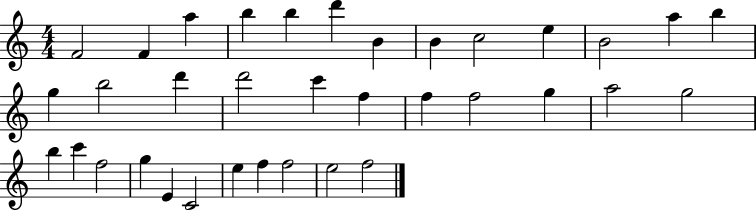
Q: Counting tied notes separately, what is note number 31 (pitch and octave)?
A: E5